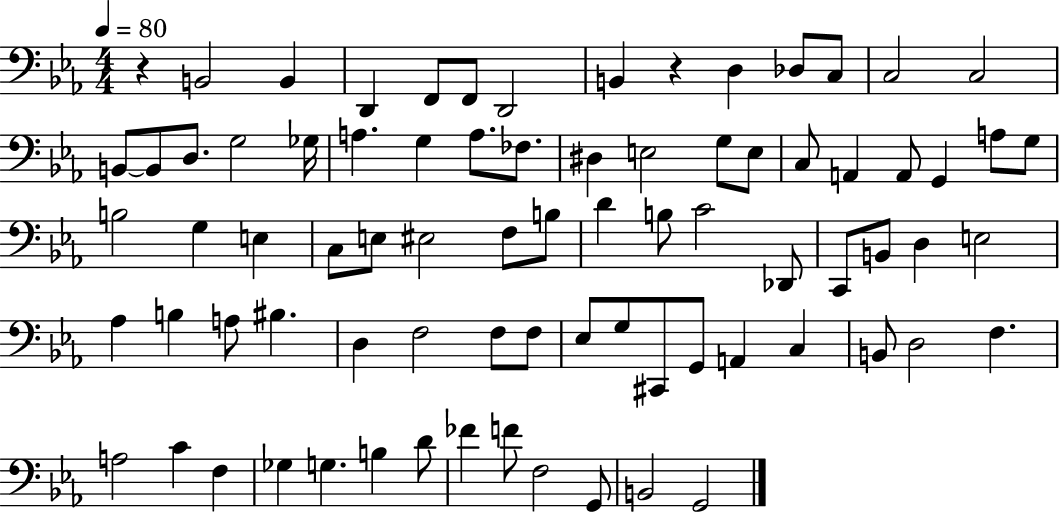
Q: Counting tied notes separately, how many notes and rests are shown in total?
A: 79